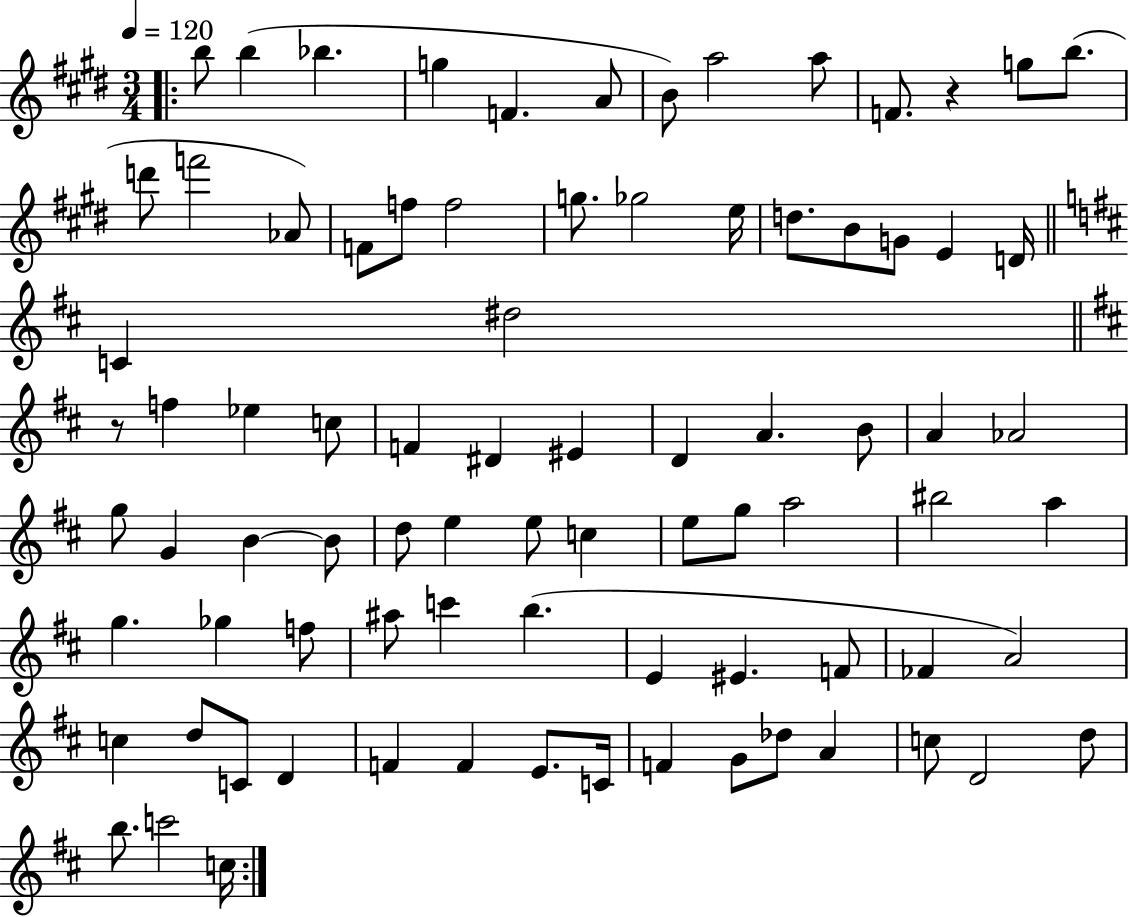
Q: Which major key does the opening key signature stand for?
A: E major